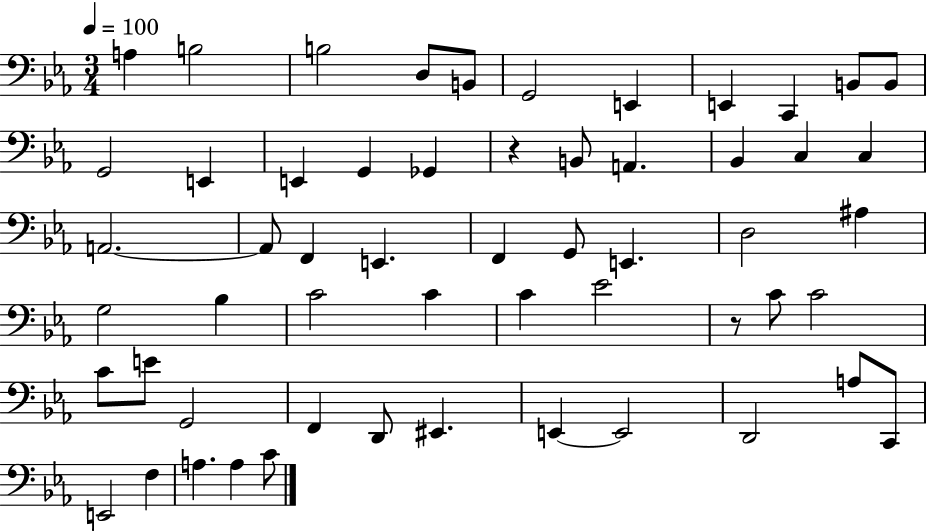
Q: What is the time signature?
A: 3/4